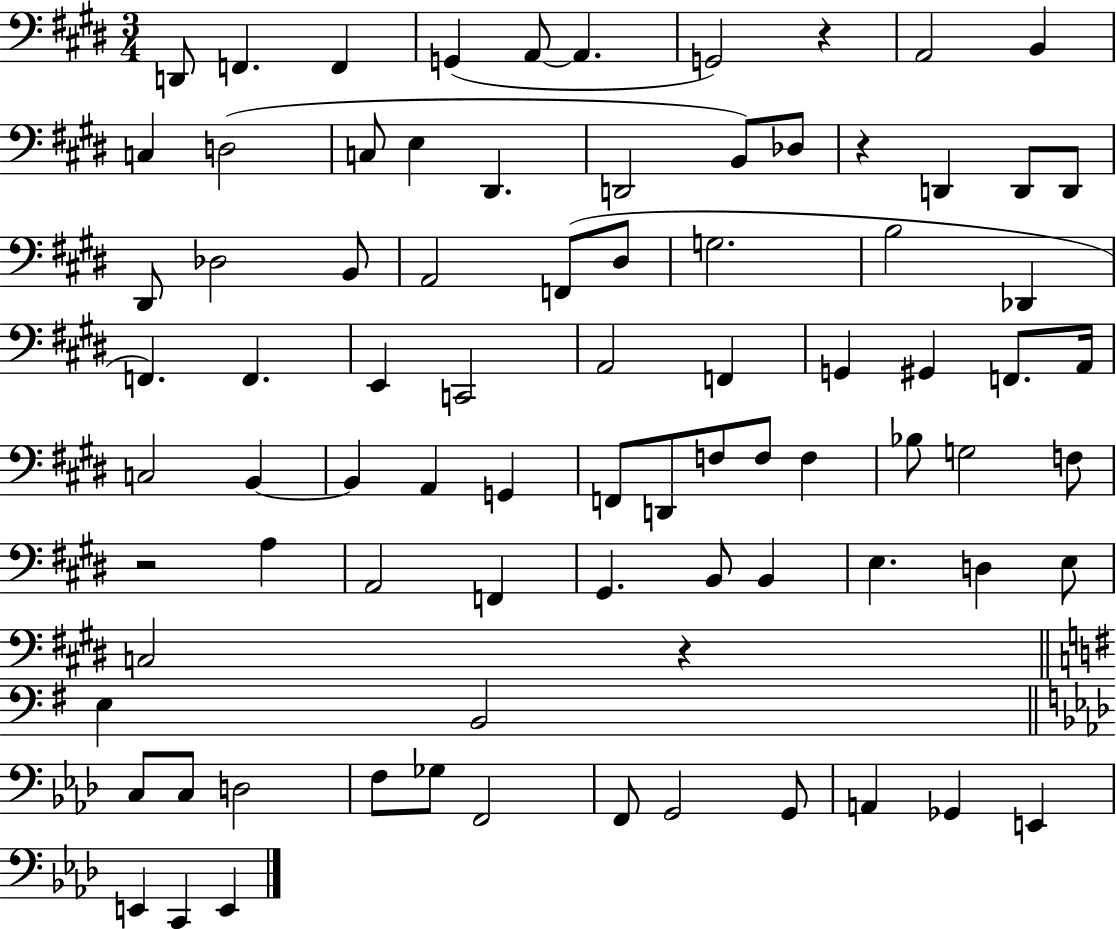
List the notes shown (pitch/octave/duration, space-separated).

D2/e F2/q. F2/q G2/q A2/e A2/q. G2/h R/q A2/h B2/q C3/q D3/h C3/e E3/q D#2/q. D2/h B2/e Db3/e R/q D2/q D2/e D2/e D#2/e Db3/h B2/e A2/h F2/e D#3/e G3/h. B3/h Db2/q F2/q. F2/q. E2/q C2/h A2/h F2/q G2/q G#2/q F2/e. A2/s C3/h B2/q B2/q A2/q G2/q F2/e D2/e F3/e F3/e F3/q Bb3/e G3/h F3/e R/h A3/q A2/h F2/q G#2/q. B2/e B2/q E3/q. D3/q E3/e C3/h R/q E3/q B2/h C3/e C3/e D3/h F3/e Gb3/e F2/h F2/e G2/h G2/e A2/q Gb2/q E2/q E2/q C2/q E2/q